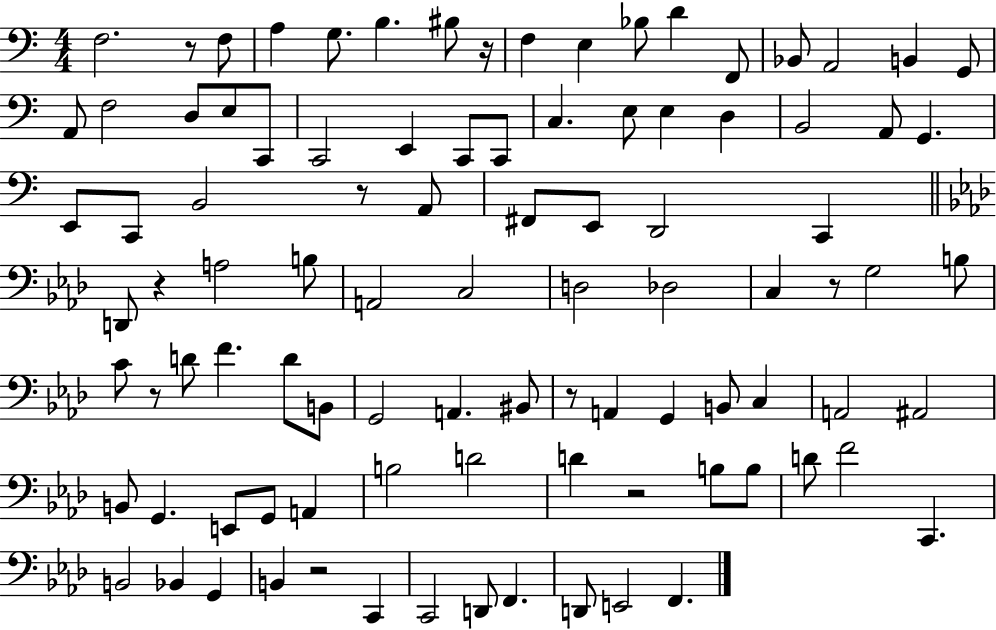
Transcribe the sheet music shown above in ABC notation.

X:1
T:
M:4/4
L:1/8
K:C clef=bass
F,6 z F, | A,2 G,3/2 B,3 ^B, z/2 | F,2 E,2 _B, D2 F,, | _B,, A,,4 =B,,2 G,, |
A,, F,4 D, E, C,, | C,,4 E,,2 C,, C,, | C,3 E, E,2 D,2 | B,,4 A,, G,,3 |
E,, C,, B,,4 z A,, | ^F,, E,, D,,4 C,,2 ||
K:Fm clef=bass
=D,, z2 =A,4 =B, | =A,,4 C,4 | =D,4 _D,4 | C,2 z G,4 =B, |
C z =D F3 =D =B,, | G,,4 =A,,3 ^B,, | z =A,,2 G,,2 =B,, C,2 | =A,,4 ^A,,4 |
=B,, G,,3 =E,, G,, =A,,2 | =B,4 =D4 | =D2 z4 =B, =B, | =D F4 C,,3 |
=B,,4 _B,,2 G,,2 | =B,,2 z4 C,,2 | C,,4 =D,, F,,3 | =D,, =E,,4 F,,3 |]